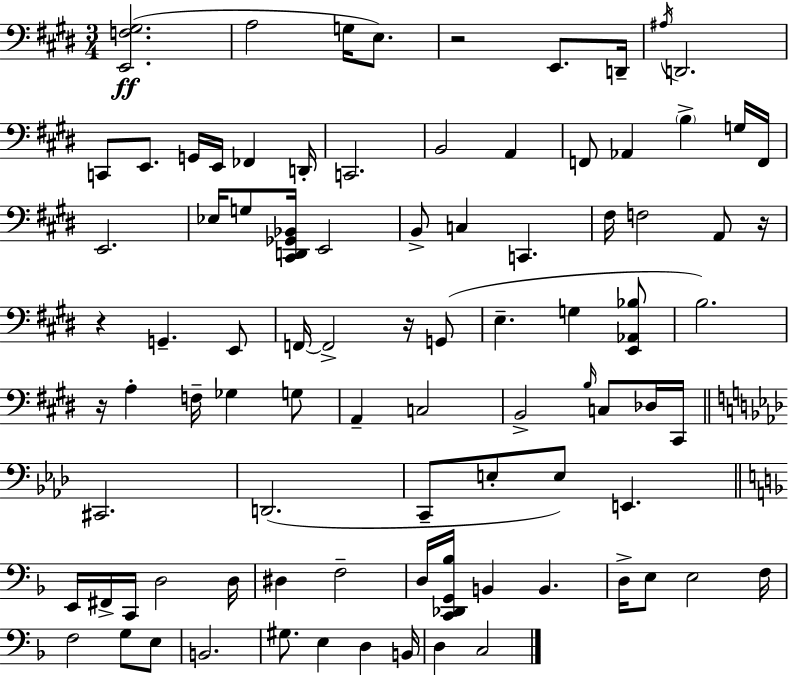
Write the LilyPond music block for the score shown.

{
  \clef bass
  \numericTimeSignature
  \time 3/4
  \key e \major
  <e, f gis>2.(\ff | a2 g16 e8.) | r2 e,8. d,16-- | \acciaccatura { ais16 } d,2. | \break c,8 e,8. g,16 e,16 fes,4 d,16-. | c,2. | b,2 a,4 | f,8 aes,4 \parenthesize b4-> g16 f,16 | \break e,2. | ees16 g8 <cis, d, ges, bes,>16 e,2 | b,8-> c4 c,4. | fis16 f2 a,8 r16 | \break r4 g,4.-- e,8 | f,16~ f,2-> r16 g,8( | e4.-- g4 <e, aes, bes>8 | b2.) | \break r16 a4-. f16-- ges4 g8 | a,4-- c2 | b,2-> \grace { b16 } c8 des16 cis,16 | \bar "||" \break \key aes \major cis,2. | d,2.( | c,8-- e8-. e8) e,4. | \bar "||" \break \key d \minor e,16 fis,16-> c,16 d2 d16 | dis4 f2-- | d16 <c, des, g, bes>16 b,4 b,4. | d16-> e8 e2 f16 | \break f2 g8 e8 | b,2. | gis8. e4 d4 b,16 | d4 c2 | \break \bar "|."
}